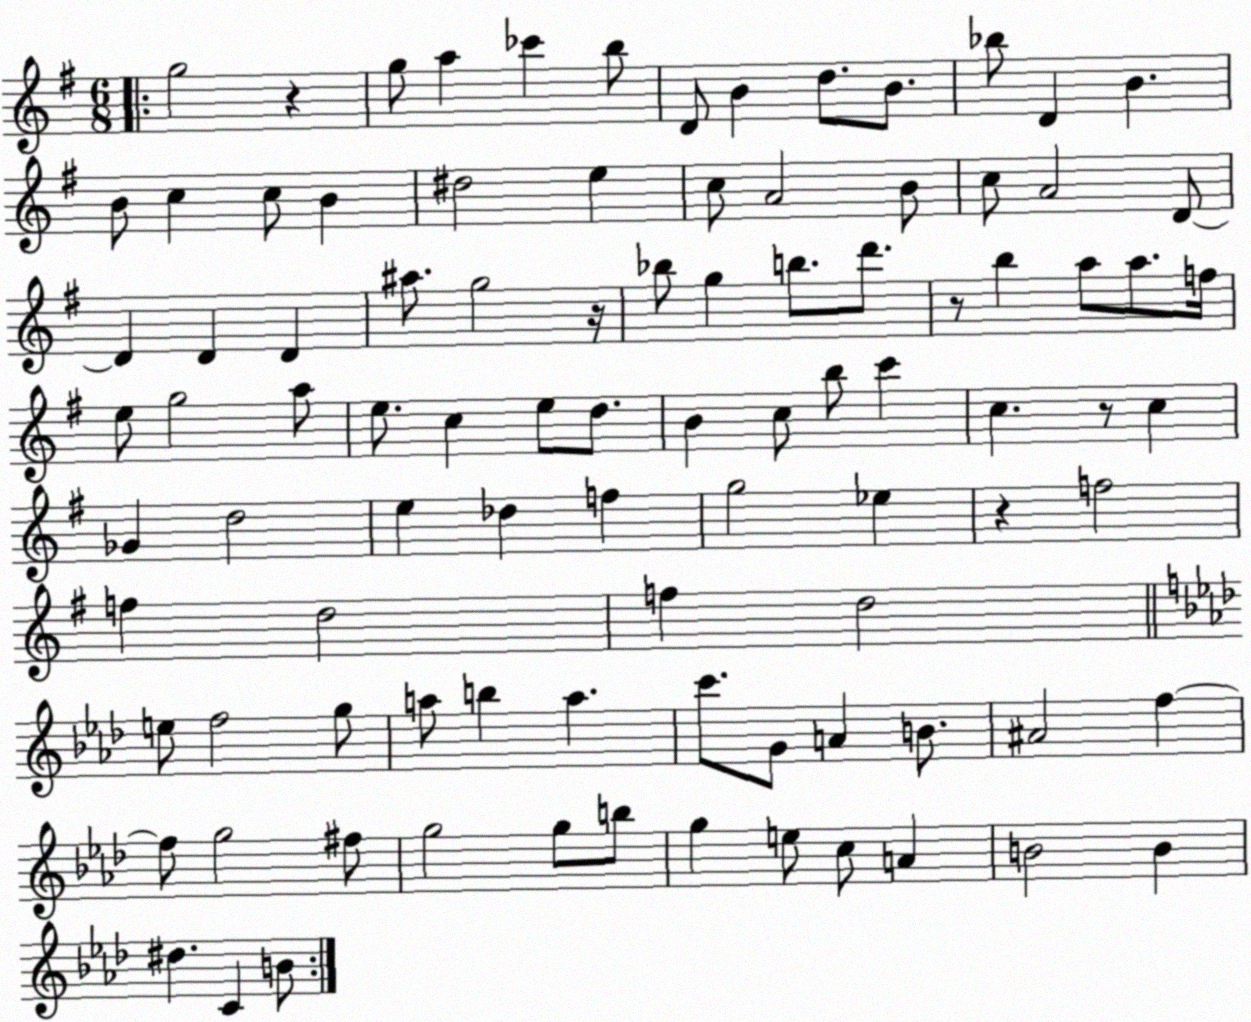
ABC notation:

X:1
T:
M:6/8
L:1/8
K:G
|: g4 z2 | g a2 _c'2 b | D B2 d3/2 B3/2 | _b D2 =B3 |
B c2 c B2 | ^d4 e2 | c A4 B | c A4 D- |
D2 D2 D2 | ^a3/2 g4 z/2 | _b g2 =b3/2 d'3/2 | z b2 a a3/2 =f/2 |
e g4 a | e3/2 c2 e d3/2 | B2 c b c'2 | c3 z c2 |
_G2 d4 | e2 _d2 =f2 | g4 _e2 | z2 =f4 |
=f2 d4 | =f2 d4 ||
K:Fm
=e f4 g | =a =b2 =a3 | c'3/2 G =A2 =B3/2 | ^A4 f2- |
f g4 ^f | g4 g =b | g2 =e c =A2 | =B4 =B2 |
^d3 C2 =B :|